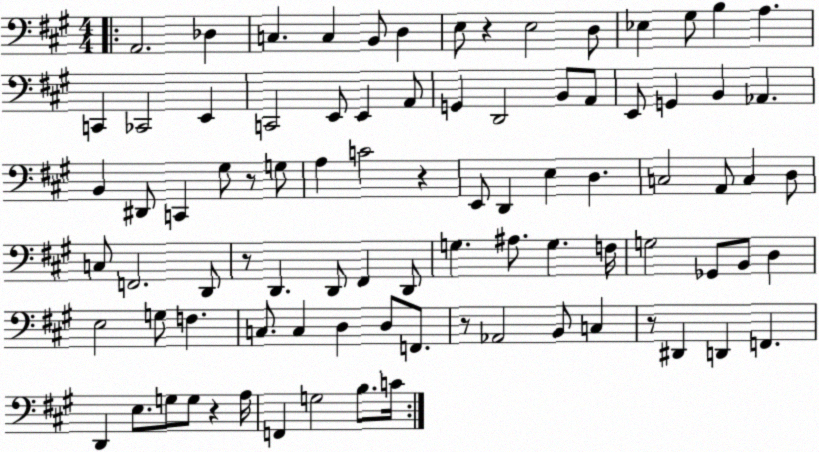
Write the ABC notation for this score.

X:1
T:
M:4/4
L:1/8
K:A clef=bass
|: A,,6 _D,2 | =C,3 =C,2 B,, D,2 | E, z2 E,4 D, | _E,2 G, B,2 A,3 |
=C,,2 _C,,4 E,,2 | =C,,4 E,, E,,2 A,, | =G,,2 D,,4 B,, A,, | E,, =G,,2 B,,2 _A,,3 |
B,,2 ^D,, =C,,2 G, z =G, | A,2 =C4 z2 | E,, D,,2 E,2 D,3 | =C,4 A,, =C,2 D, |
=C, =F,,6 D,, | z D,,3 D,, F,,2 D,, | =G,3 ^A,3/2 =G,3 =F,/2 | =G,4 _G,, B,, D,2 |
E,4 =G, =F,3 | =C,3/2 =C,2 D,2 D, =F,,3/2 | z _A,,4 B,, =C,2 | z ^D,,2 =D,,2 =F,,3 |
D,,2 E,3/2 =G, =G, z2 A,/2 | =F,,2 =G,4 B,3/2 =C/2 :|